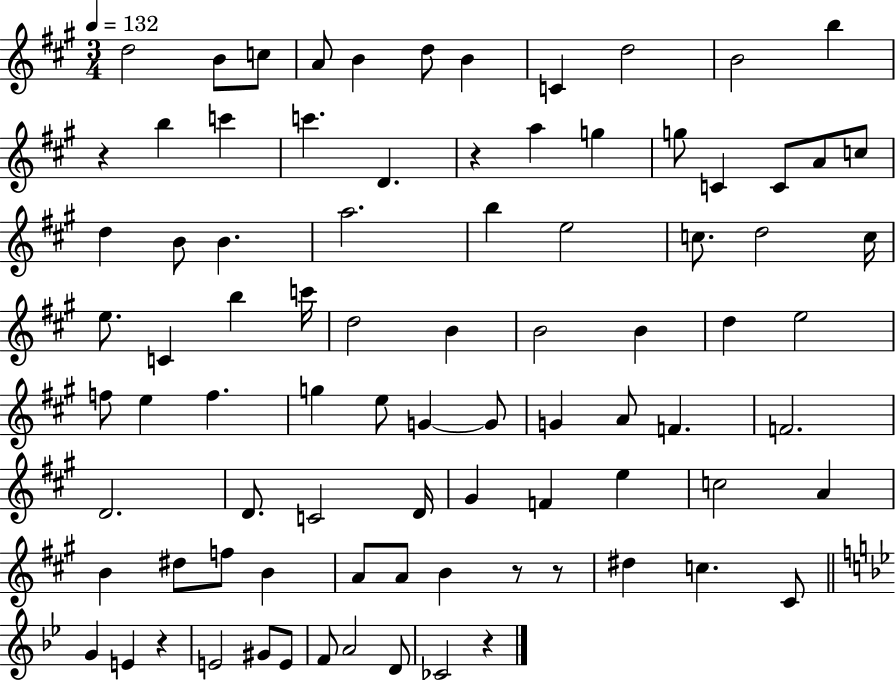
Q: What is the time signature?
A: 3/4